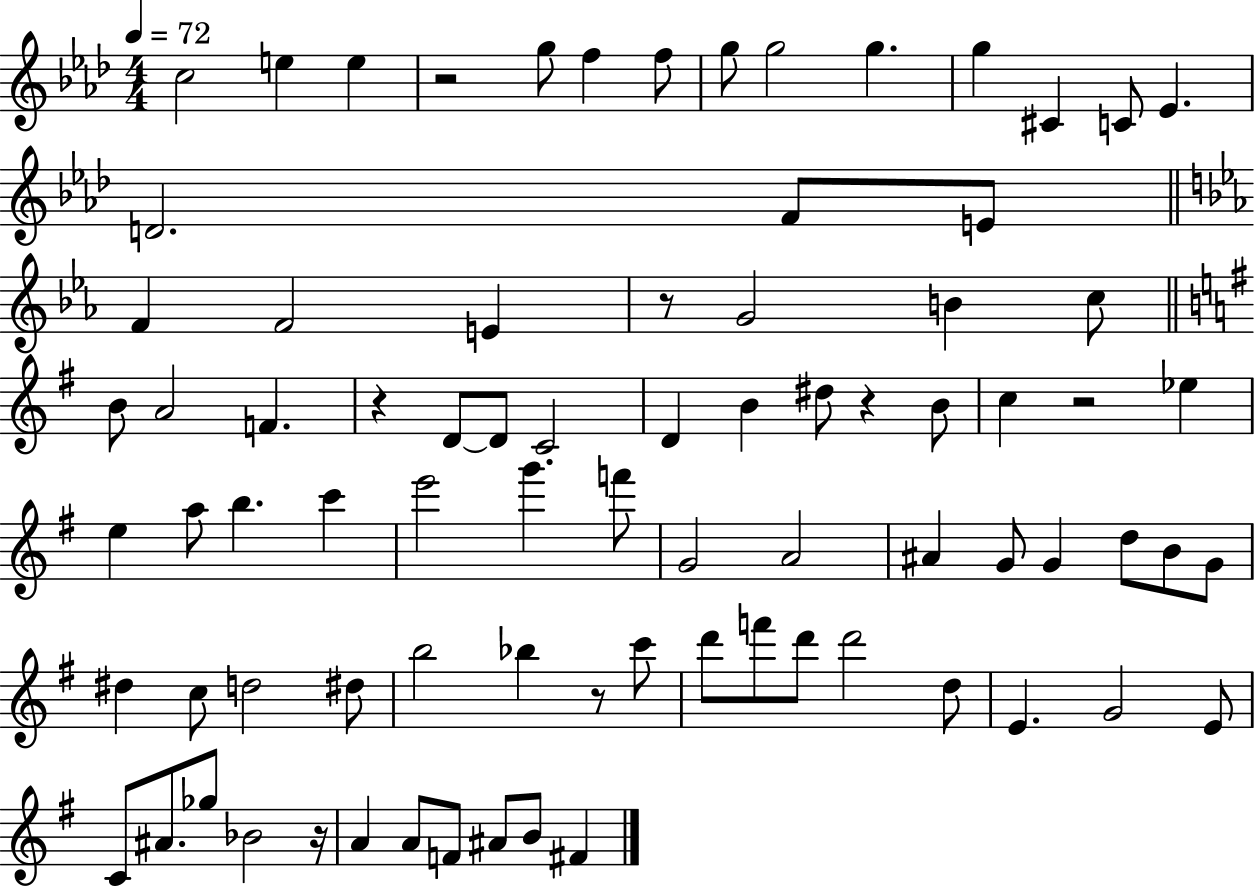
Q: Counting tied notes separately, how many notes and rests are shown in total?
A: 81